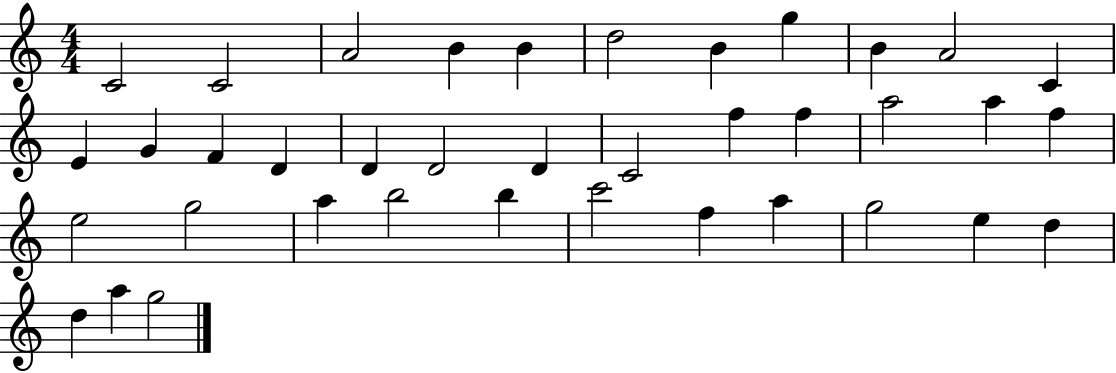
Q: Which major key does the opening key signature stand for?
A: C major